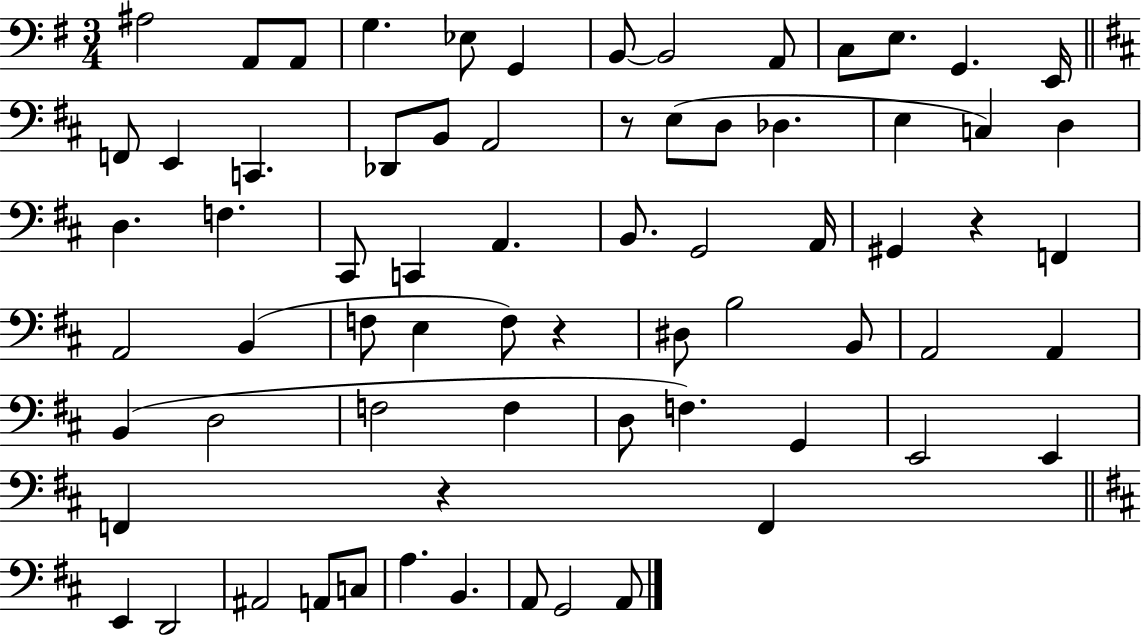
A#3/h A2/e A2/e G3/q. Eb3/e G2/q B2/e B2/h A2/e C3/e E3/e. G2/q. E2/s F2/e E2/q C2/q. Db2/e B2/e A2/h R/e E3/e D3/e Db3/q. E3/q C3/q D3/q D3/q. F3/q. C#2/e C2/q A2/q. B2/e. G2/h A2/s G#2/q R/q F2/q A2/h B2/q F3/e E3/q F3/e R/q D#3/e B3/h B2/e A2/h A2/q B2/q D3/h F3/h F3/q D3/e F3/q. G2/q E2/h E2/q F2/q R/q F2/q E2/q D2/h A#2/h A2/e C3/e A3/q. B2/q. A2/e G2/h A2/e